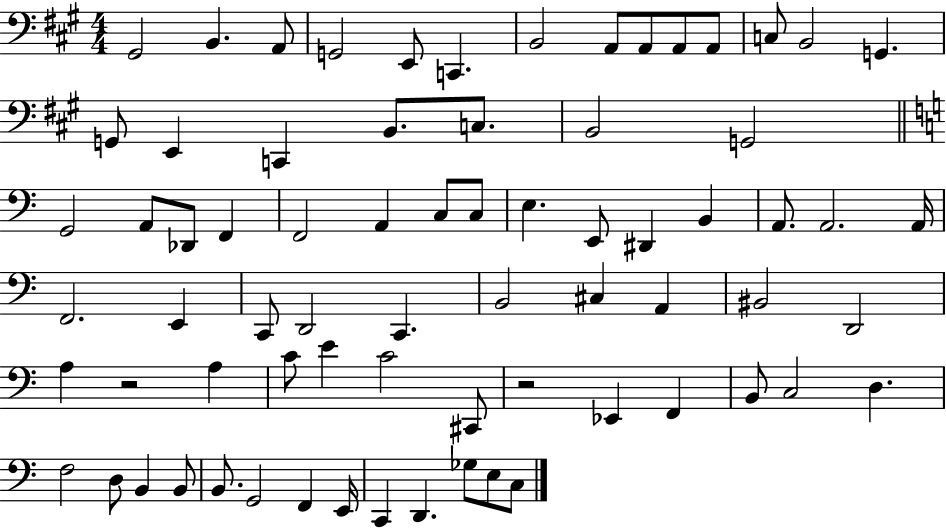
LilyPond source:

{
  \clef bass
  \numericTimeSignature
  \time 4/4
  \key a \major
  gis,2 b,4. a,8 | g,2 e,8 c,4. | b,2 a,8 a,8 a,8 a,8 | c8 b,2 g,4. | \break g,8 e,4 c,4 b,8. c8. | b,2 g,2 | \bar "||" \break \key a \minor g,2 a,8 des,8 f,4 | f,2 a,4 c8 c8 | e4. e,8 dis,4 b,4 | a,8. a,2. a,16 | \break f,2. e,4 | c,8 d,2 c,4. | b,2 cis4 a,4 | bis,2 d,2 | \break a4 r2 a4 | c'8 e'4 c'2 cis,8 | r2 ees,4 f,4 | b,8 c2 d4. | \break f2 d8 b,4 b,8 | b,8. g,2 f,4 e,16 | c,4 d,4. ges8 e8 c8 | \bar "|."
}